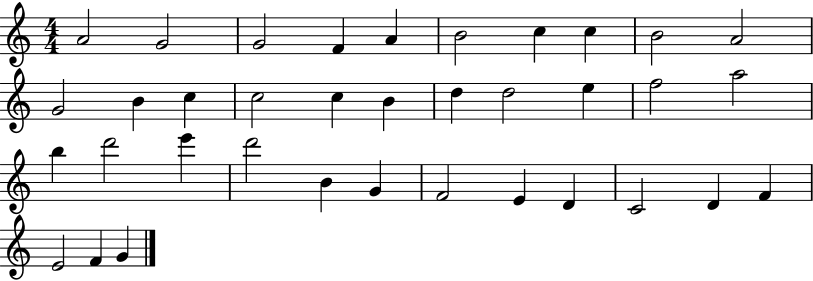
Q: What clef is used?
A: treble